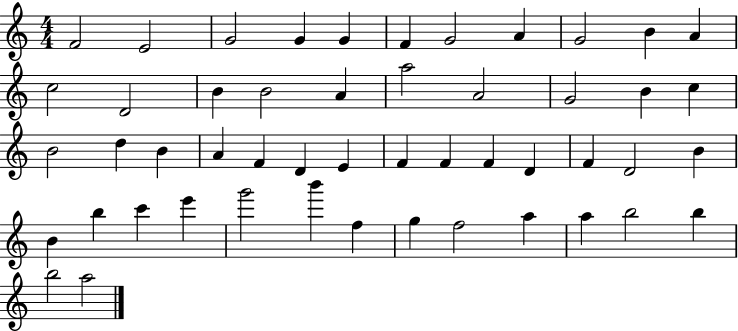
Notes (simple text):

F4/h E4/h G4/h G4/q G4/q F4/q G4/h A4/q G4/h B4/q A4/q C5/h D4/h B4/q B4/h A4/q A5/h A4/h G4/h B4/q C5/q B4/h D5/q B4/q A4/q F4/q D4/q E4/q F4/q F4/q F4/q D4/q F4/q D4/h B4/q B4/q B5/q C6/q E6/q G6/h B6/q F5/q G5/q F5/h A5/q A5/q B5/h B5/q B5/h A5/h